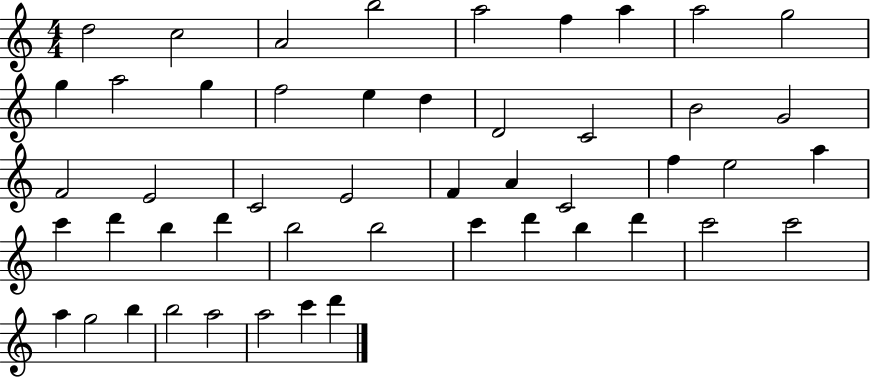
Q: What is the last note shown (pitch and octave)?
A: D6